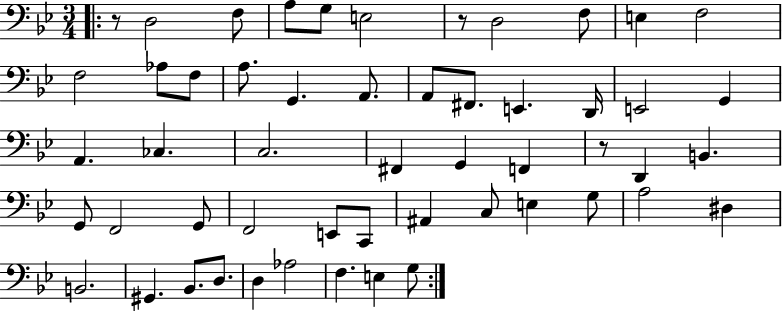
{
  \clef bass
  \numericTimeSignature
  \time 3/4
  \key bes \major
  \repeat volta 2 { \bar ".|:" r8 d2 f8 | a8 g8 e2 | r8 d2 f8 | e4 f2 | \break f2 aes8 f8 | a8. g,4. a,8. | a,8 fis,8. e,4. d,16 | e,2 g,4 | \break a,4. ces4. | c2. | fis,4 g,4 f,4 | r8 d,4 b,4. | \break g,8 f,2 g,8 | f,2 e,8 c,8 | ais,4 c8 e4 g8 | a2 dis4 | \break b,2. | gis,4. bes,8. d8. | d4 aes2 | f4. e4 g8 | \break }
}